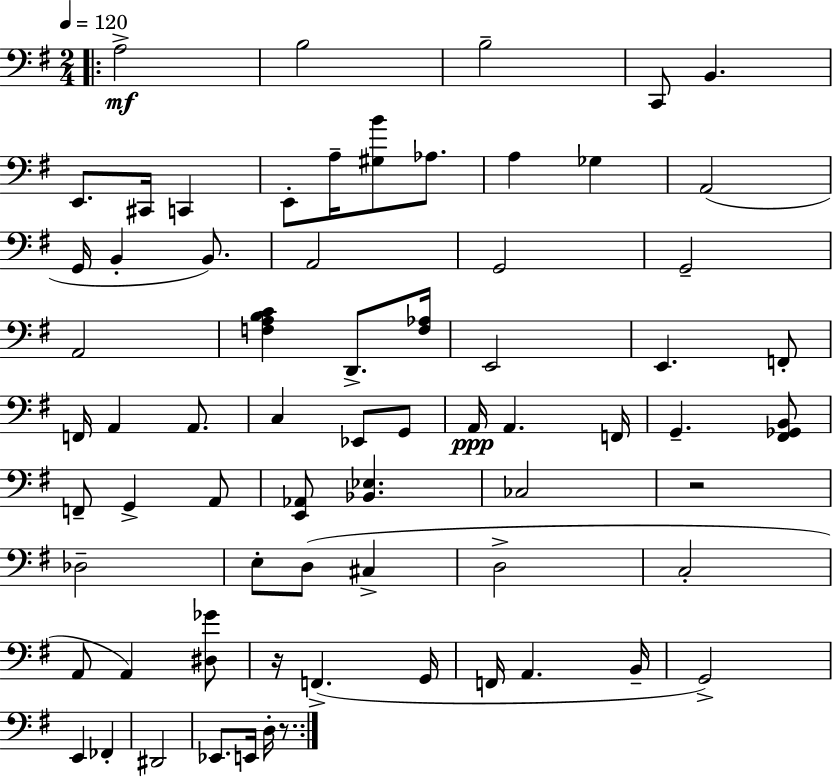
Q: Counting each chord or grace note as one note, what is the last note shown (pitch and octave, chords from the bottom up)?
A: D3